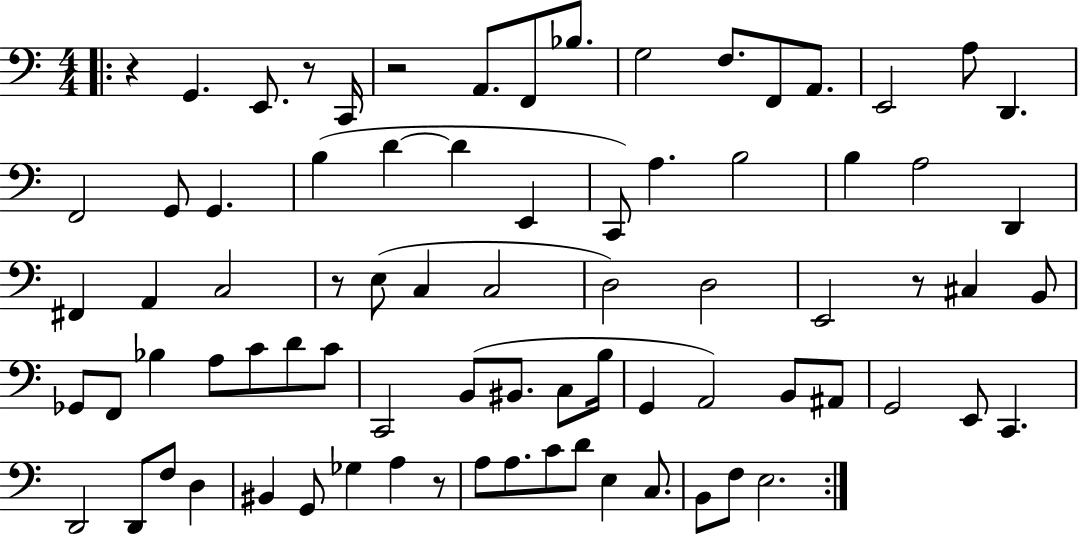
{
  \clef bass
  \numericTimeSignature
  \time 4/4
  \key c \major
  \repeat volta 2 { \bar ".|:" r4 g,4. e,8. r8 c,16 | r2 a,8. f,8 bes8. | g2 f8. f,8 a,8. | e,2 a8 d,4. | \break f,2 g,8 g,4. | b4( d'4~ d'4 e,4 | c,8) a4. b2 | b4 a2 d,4 | \break fis,4 a,4 c2 | r8 e8( c4 c2 | d2) d2 | e,2 r8 cis4 b,8 | \break ges,8 f,8 bes4 a8 c'8 d'8 c'8 | c,2 b,8( bis,8. c8 b16 | g,4 a,2) b,8 ais,8 | g,2 e,8 c,4. | \break d,2 d,8 f8 d4 | bis,4 g,8 ges4 a4 r8 | a8 a8. c'8 d'8 e4 c8. | b,8 f8 e2. | \break }
}